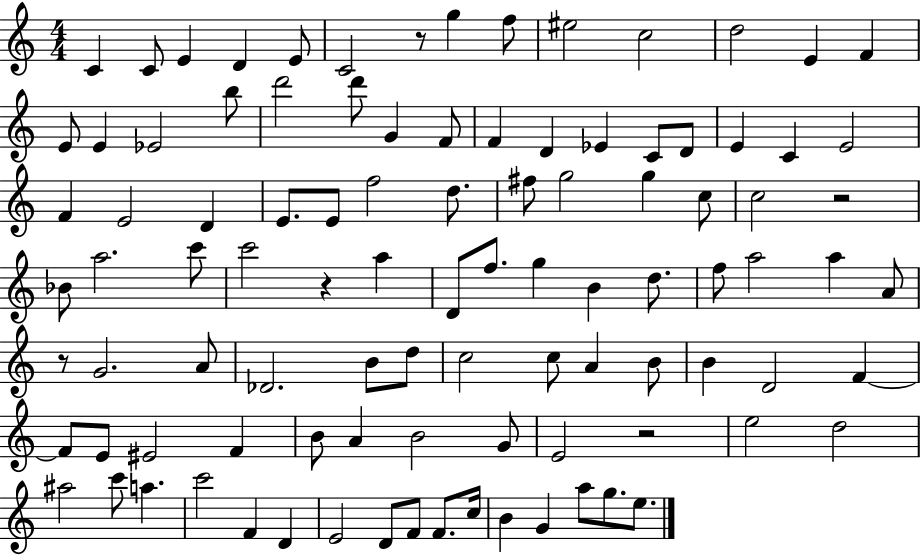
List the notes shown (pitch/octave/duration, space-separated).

C4/q C4/e E4/q D4/q E4/e C4/h R/e G5/q F5/e E#5/h C5/h D5/h E4/q F4/q E4/e E4/q Eb4/h B5/e D6/h D6/e G4/q F4/e F4/q D4/q Eb4/q C4/e D4/e E4/q C4/q E4/h F4/q E4/h D4/q E4/e. E4/e F5/h D5/e. F#5/e G5/h G5/q C5/e C5/h R/h Bb4/e A5/h. C6/e C6/h R/q A5/q D4/e F5/e. G5/q B4/q D5/e. F5/e A5/h A5/q A4/e R/e G4/h. A4/e Db4/h. B4/e D5/e C5/h C5/e A4/q B4/e B4/q D4/h F4/q F4/e E4/e E#4/h F4/q B4/e A4/q B4/h G4/e E4/h R/h E5/h D5/h A#5/h C6/e A5/q. C6/h F4/q D4/q E4/h D4/e F4/e F4/e. C5/s B4/q G4/q A5/e G5/e. E5/e.